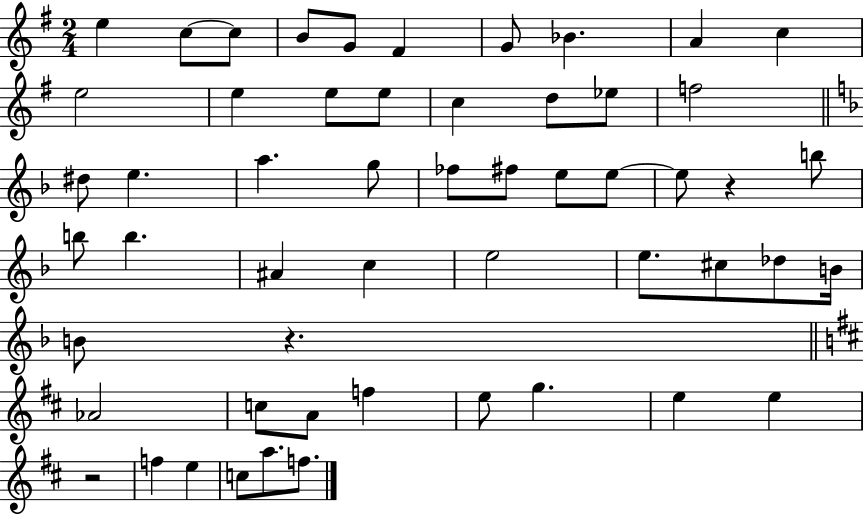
{
  \clef treble
  \numericTimeSignature
  \time 2/4
  \key g \major
  e''4 c''8~ c''8 | b'8 g'8 fis'4 | g'8 bes'4. | a'4 c''4 | \break e''2 | e''4 e''8 e''8 | c''4 d''8 ees''8 | f''2 | \break \bar "||" \break \key d \minor dis''8 e''4. | a''4. g''8 | fes''8 fis''8 e''8 e''8~ | e''8 r4 b''8 | \break b''8 b''4. | ais'4 c''4 | e''2 | e''8. cis''8 des''8 b'16 | \break b'8 r4. | \bar "||" \break \key b \minor aes'2 | c''8 a'8 f''4 | e''8 g''4. | e''4 e''4 | \break r2 | f''4 e''4 | c''8 a''8. f''8. | \bar "|."
}